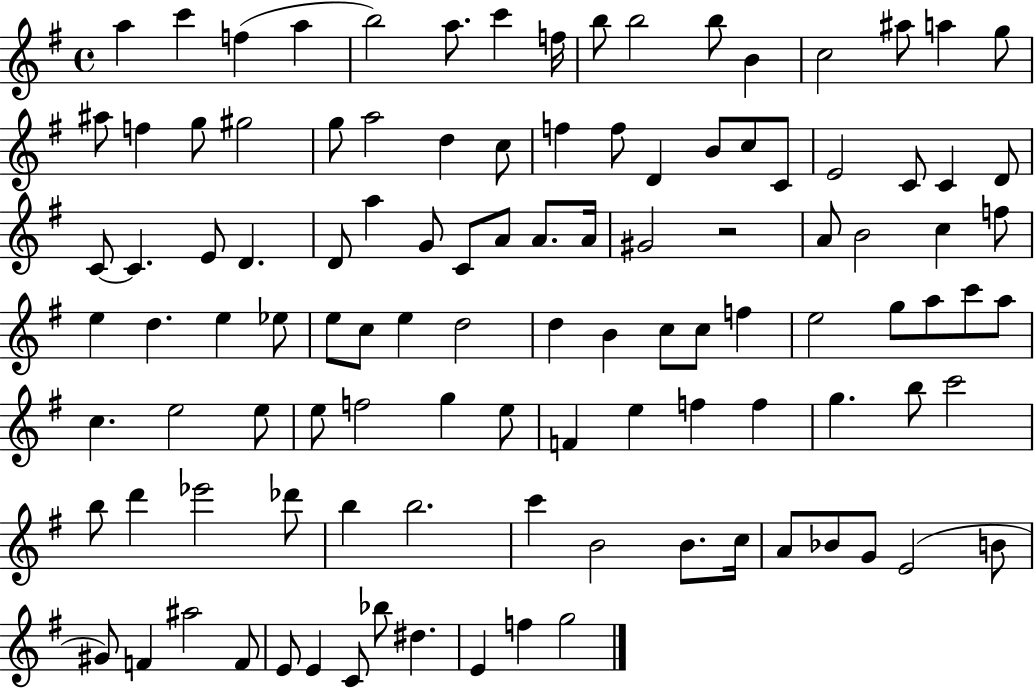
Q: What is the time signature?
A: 4/4